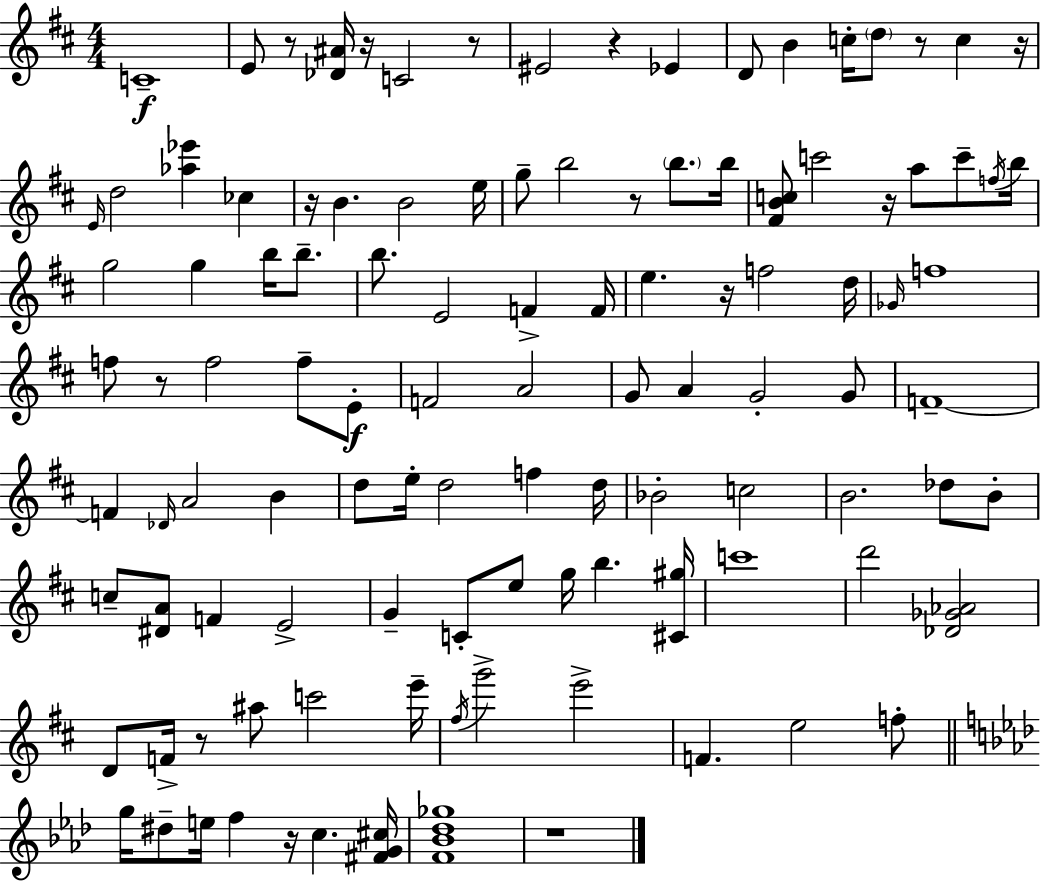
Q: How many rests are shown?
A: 14